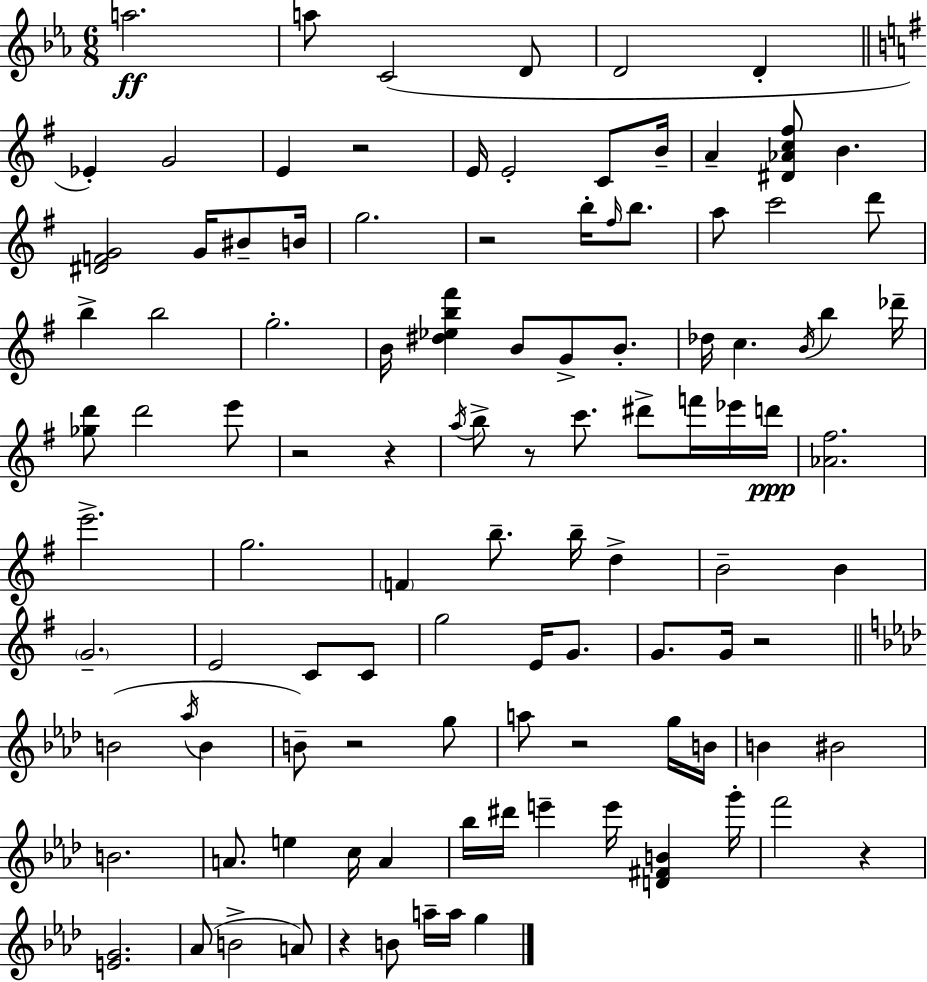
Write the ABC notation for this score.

X:1
T:
M:6/8
L:1/8
K:Cm
!ff!=a6 | =a (C4 D | D4 .D2 ||
K:G
._E2) G4 | E2 z4 | E/2 .E4 C !tenuto!B/2 | !tenuto!A2 [^D_Acf] B3 |
[^D=FG]4 G/2 !tenuto!^B =B/2 | g6 | z4 .b/2 {f/2} b3/2 | a c'4 d' |
!accent!b2 b4 | .g6 | B/2 [^d_ebf']2 B !accent!G .B3/2 | _d/2 c3 {/B/2} b2 !tenuto!_d'/2 |
[_gd'] d'4 e' | z4 z2 | {/a/2} !accent!b z c'3/2 !accent!^d' =f'/2 _e'/2 !ppp!=d'/2 | [_Af]6 |
!accent!e'6 | g6 | =F2 !tenuto!b3/2 !tenuto!b/2 !accent!d2 | !tenuto!B4 B2 |
!tenuto!G6 | E4 C C | g4 E/2 G3/2 | G3/2 G/2 z4 ||
K:Ab
(=B4 {/a/2} =B2 | !tenuto!=B) z4 g | =a z4 g/2 =B/2 | =B2 ^B4 |
=B6 | =A3/2 =e2 c/2 =A2 | b/2 ^d'/2 !tenuto!=e'2 =e'/2 [=D^F=B]2 .g'/2 | f'4 z2 |
[=EG]6 | (A !accent!=B4 =A) | z2 =B !tenuto!=a/2 =a/2 g2 |]